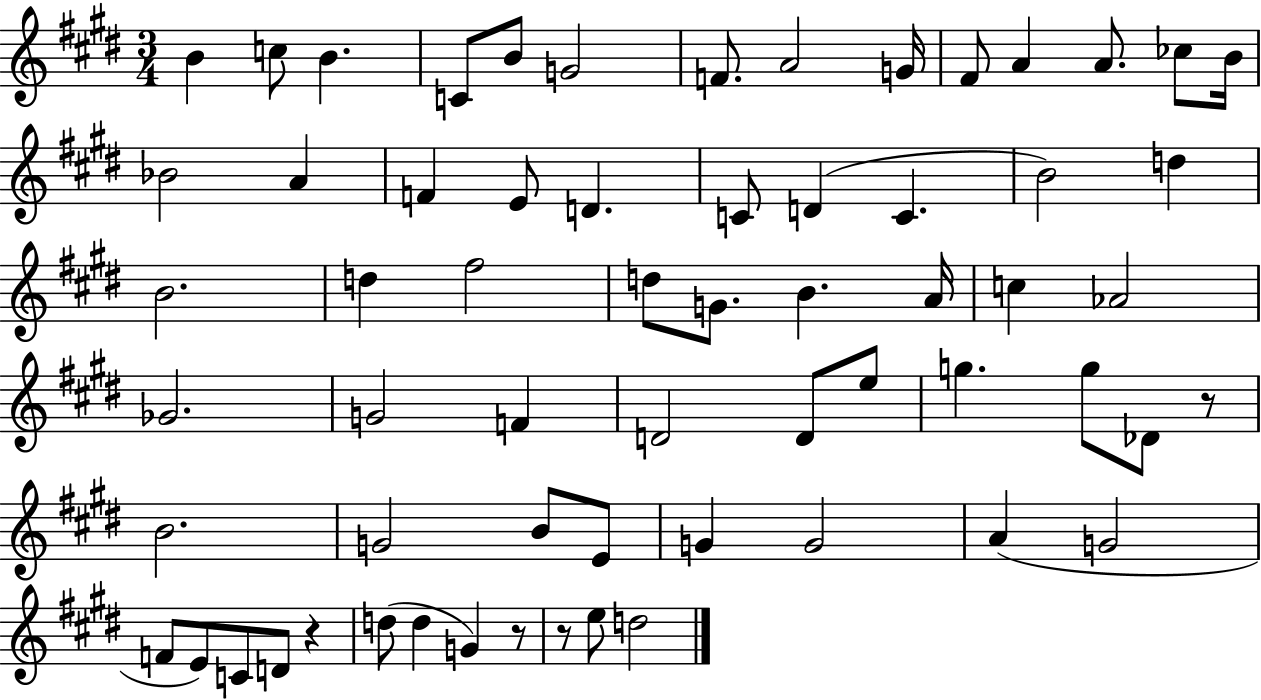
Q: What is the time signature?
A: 3/4